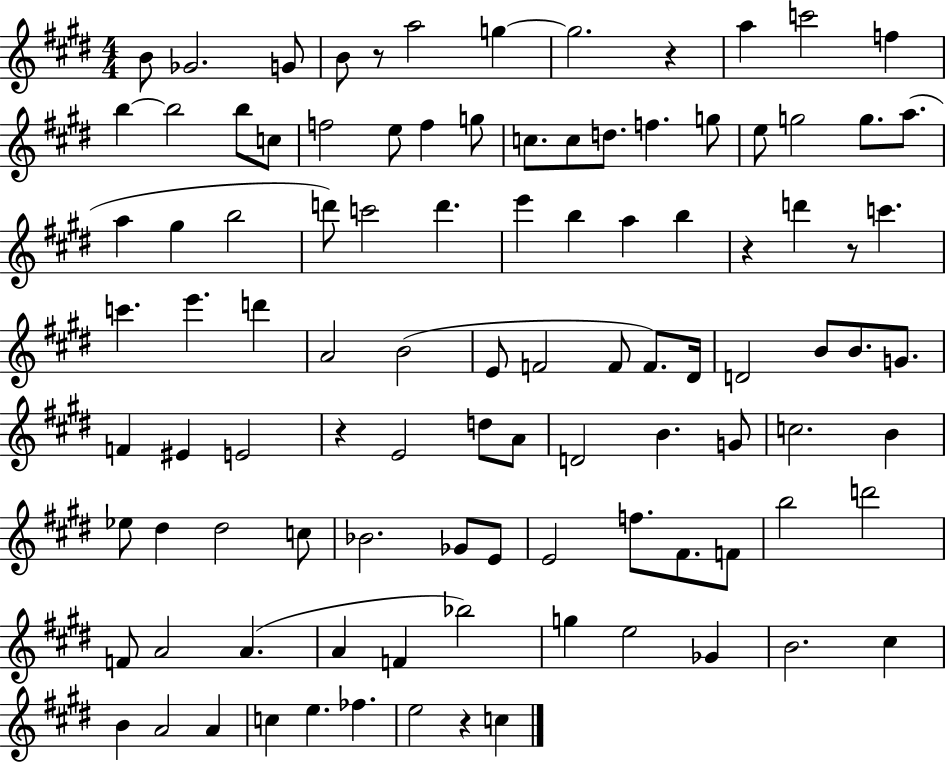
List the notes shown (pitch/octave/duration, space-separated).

B4/e Gb4/h. G4/e B4/e R/e A5/h G5/q G5/h. R/q A5/q C6/h F5/q B5/q B5/h B5/e C5/e F5/h E5/e F5/q G5/e C5/e. C5/e D5/e. F5/q. G5/e E5/e G5/h G5/e. A5/e. A5/q G#5/q B5/h D6/e C6/h D6/q. E6/q B5/q A5/q B5/q R/q D6/q R/e C6/q. C6/q. E6/q. D6/q A4/h B4/h E4/e F4/h F4/e F4/e. D#4/s D4/h B4/e B4/e. G4/e. F4/q E#4/q E4/h R/q E4/h D5/e A4/e D4/h B4/q. G4/e C5/h. B4/q Eb5/e D#5/q D#5/h C5/e Bb4/h. Gb4/e E4/e E4/h F5/e. F#4/e. F4/e B5/h D6/h F4/e A4/h A4/q. A4/q F4/q Bb5/h G5/q E5/h Gb4/q B4/h. C#5/q B4/q A4/h A4/q C5/q E5/q. Fb5/q. E5/h R/q C5/q